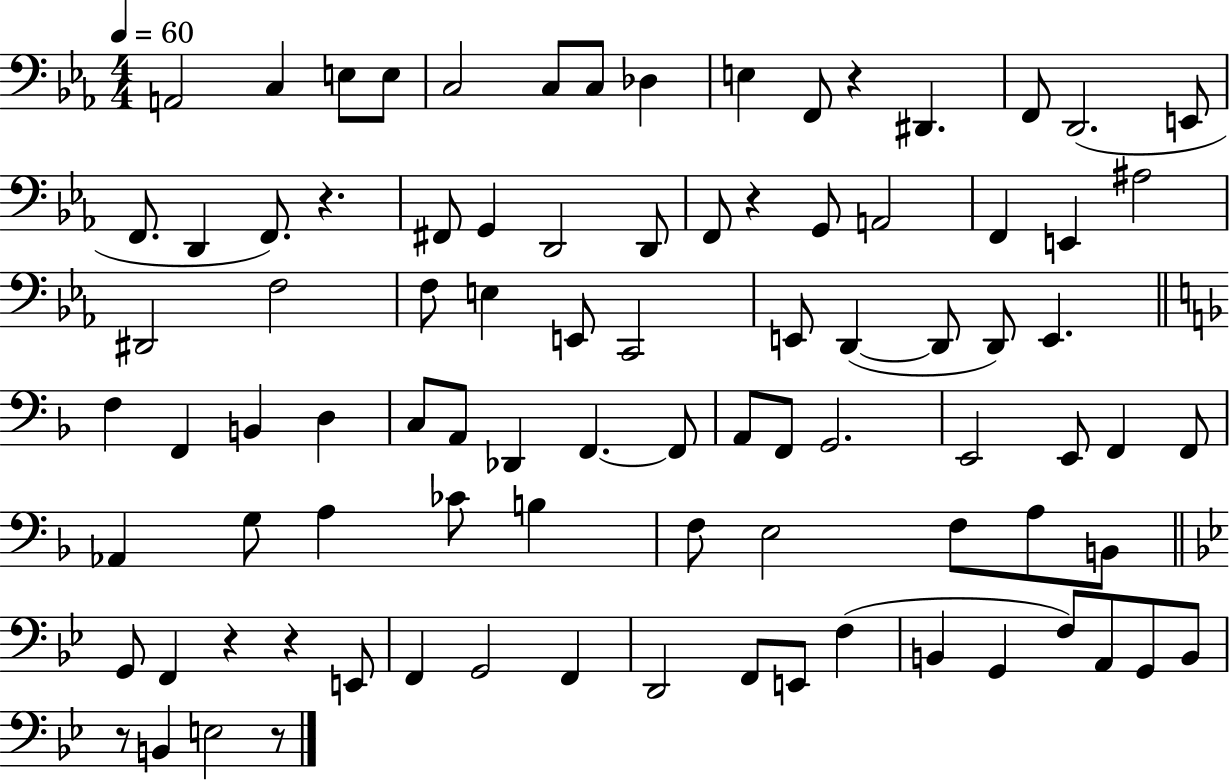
{
  \clef bass
  \numericTimeSignature
  \time 4/4
  \key ees \major
  \tempo 4 = 60
  a,2 c4 e8 e8 | c2 c8 c8 des4 | e4 f,8 r4 dis,4. | f,8 d,2.( e,8 | \break f,8. d,4 f,8.) r4. | fis,8 g,4 d,2 d,8 | f,8 r4 g,8 a,2 | f,4 e,4 ais2 | \break dis,2 f2 | f8 e4 e,8 c,2 | e,8 d,4~( d,8 d,8) e,4. | \bar "||" \break \key f \major f4 f,4 b,4 d4 | c8 a,8 des,4 f,4.~ f,8 | a,8 f,8 g,2. | e,2 e,8 f,4 f,8 | \break aes,4 g8 a4 ces'8 b4 | f8 e2 f8 a8 b,8 | \bar "||" \break \key g \minor g,8 f,4 r4 r4 e,8 | f,4 g,2 f,4 | d,2 f,8 e,8 f4( | b,4 g,4 f8) a,8 g,8 b,8 | \break r8 b,4 e2 r8 | \bar "|."
}